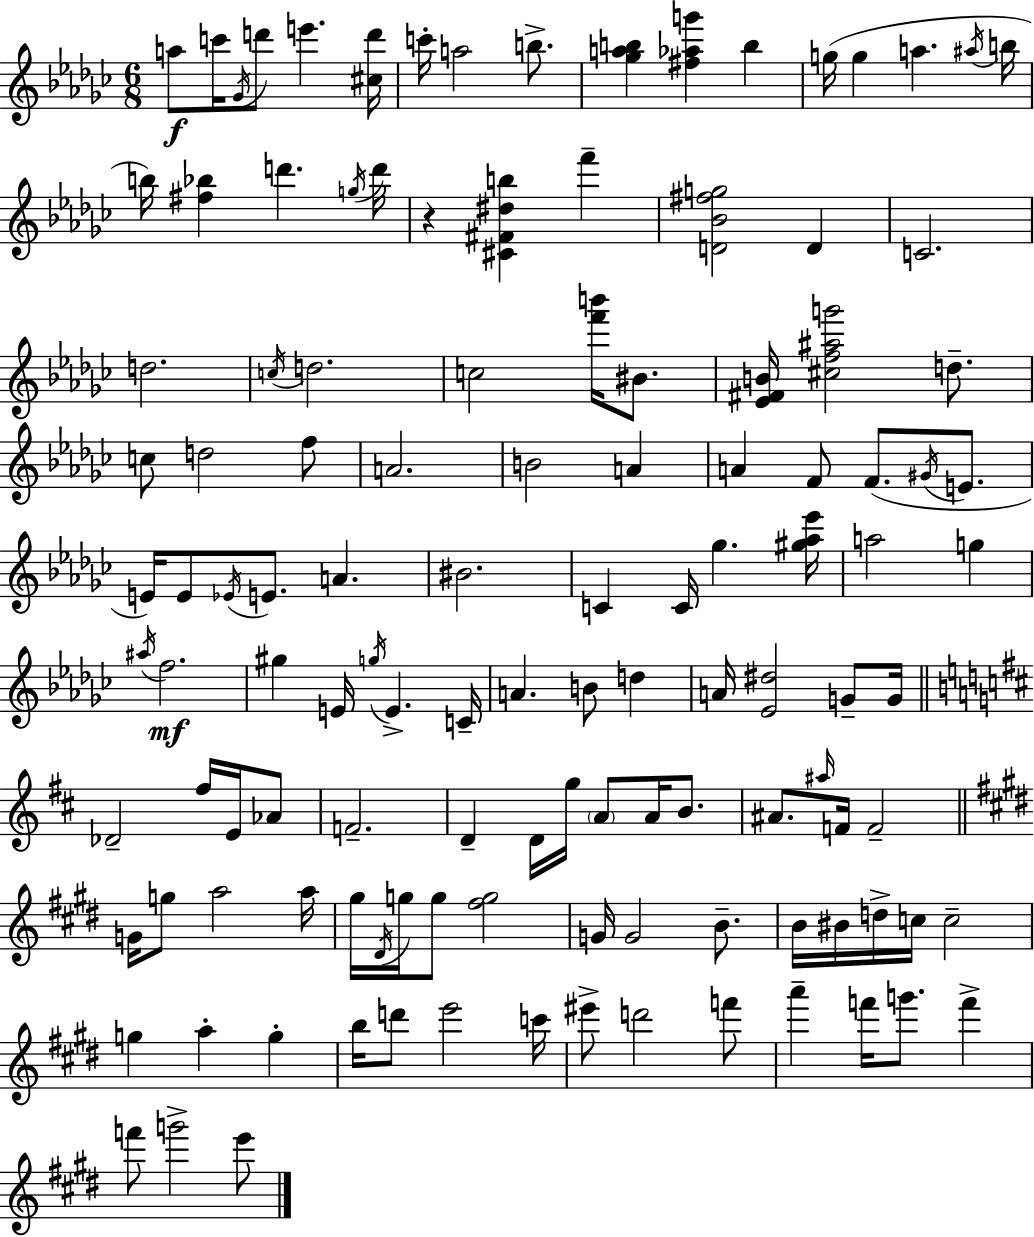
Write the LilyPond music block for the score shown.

{
  \clef treble
  \numericTimeSignature
  \time 6/8
  \key ees \minor
  a''8\f c'''16 \acciaccatura { ges'16 } d'''8 e'''4. <cis'' d'''>16 | c'''16-. a''2 b''8.-> | <ges'' a'' b''>4 <fis'' aes'' g'''>4 b''4 | g''16( g''4 a''4. \acciaccatura { ais''16 } b''16 | \break b''16) <fis'' bes''>4 d'''4. \acciaccatura { g''16 } d'''16 | r4 <cis' fis' dis'' b''>4 f'''4-- | <d' bes' fis'' g''>2 d'4 | c'2. | \break d''2. | \acciaccatura { c''16 } d''2. | c''2 <f''' b'''>16 bis'8. | <ees' fis' b'>16 <cis'' f'' ais'' g'''>2 d''8.-- | \break c''8 d''2 f''8 | a'2. | b'2 a'4 | a'4 f'8 f'8.( \acciaccatura { gis'16 } e'8. | \break e'16) e'8 \acciaccatura { ees'16 } e'8. a'4. | bis'2. | c'4 c'16 ges''4. <gis'' aes'' ees'''>16 | a''2 g''4 | \break \acciaccatura { ais''16 } f''2.\mf | gis''4 e'16 \acciaccatura { g''16 } e'4.-> c'16-- | a'4. b'8 d''4 | a'16 <ees' dis''>2 g'8-- g'16 | \break \bar "||" \break \key d \major des'2-- fis''16 e'16 aes'8 | f'2.-- | d'4-- d'16 g''16 \parenthesize a'8 a'16 b'8. | ais'8. \grace { ais''16 } f'16 f'2-- | \break \bar "||" \break \key e \major g'16 g''8 a''2 a''16 | gis''16 \acciaccatura { dis'16 } g''16 g''8 <fis'' g''>2 | g'16 g'2 b'8.-- | b'16 bis'16 d''16-> c''16 c''2-- | \break g''4 a''4-. g''4-. | b''16 d'''8 e'''2 c'''16 | eis'''8-> d'''2 f'''8 | a'''4-- f'''16 g'''8. f'''4-> | \break f'''8 g'''2-> e'''8 | \bar "|."
}